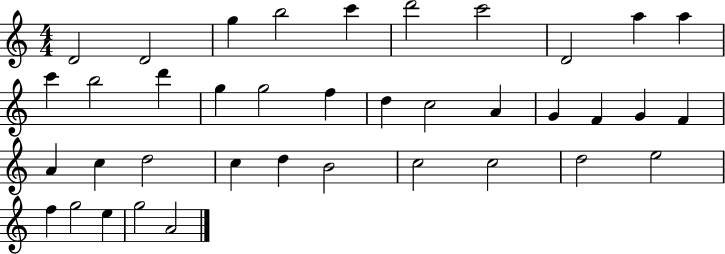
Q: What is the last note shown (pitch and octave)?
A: A4